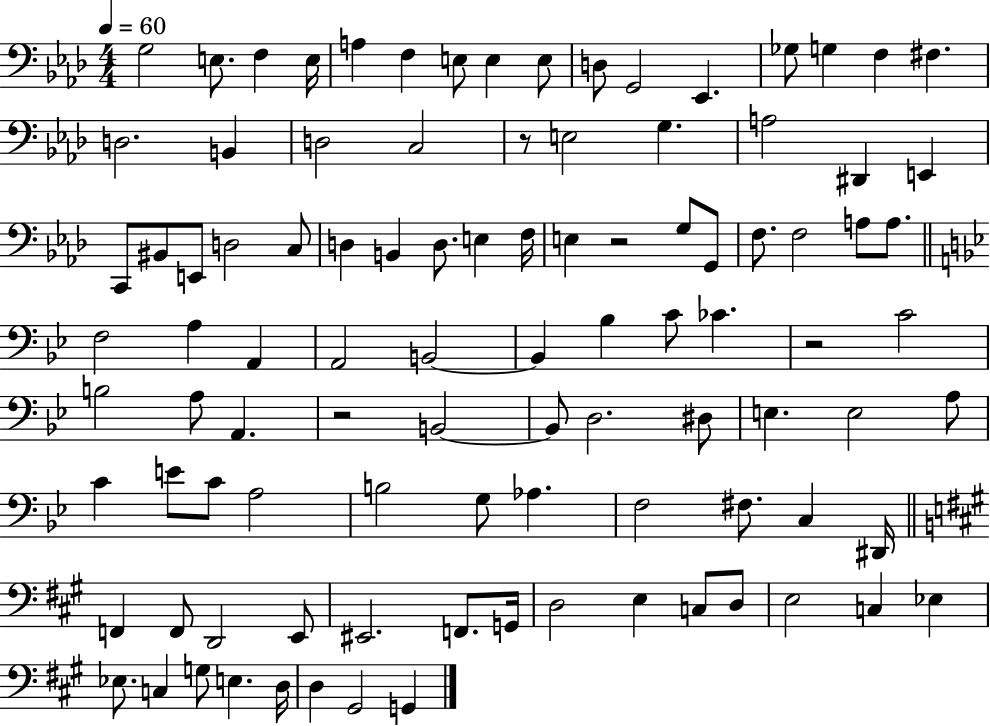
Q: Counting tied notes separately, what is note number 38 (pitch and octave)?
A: G2